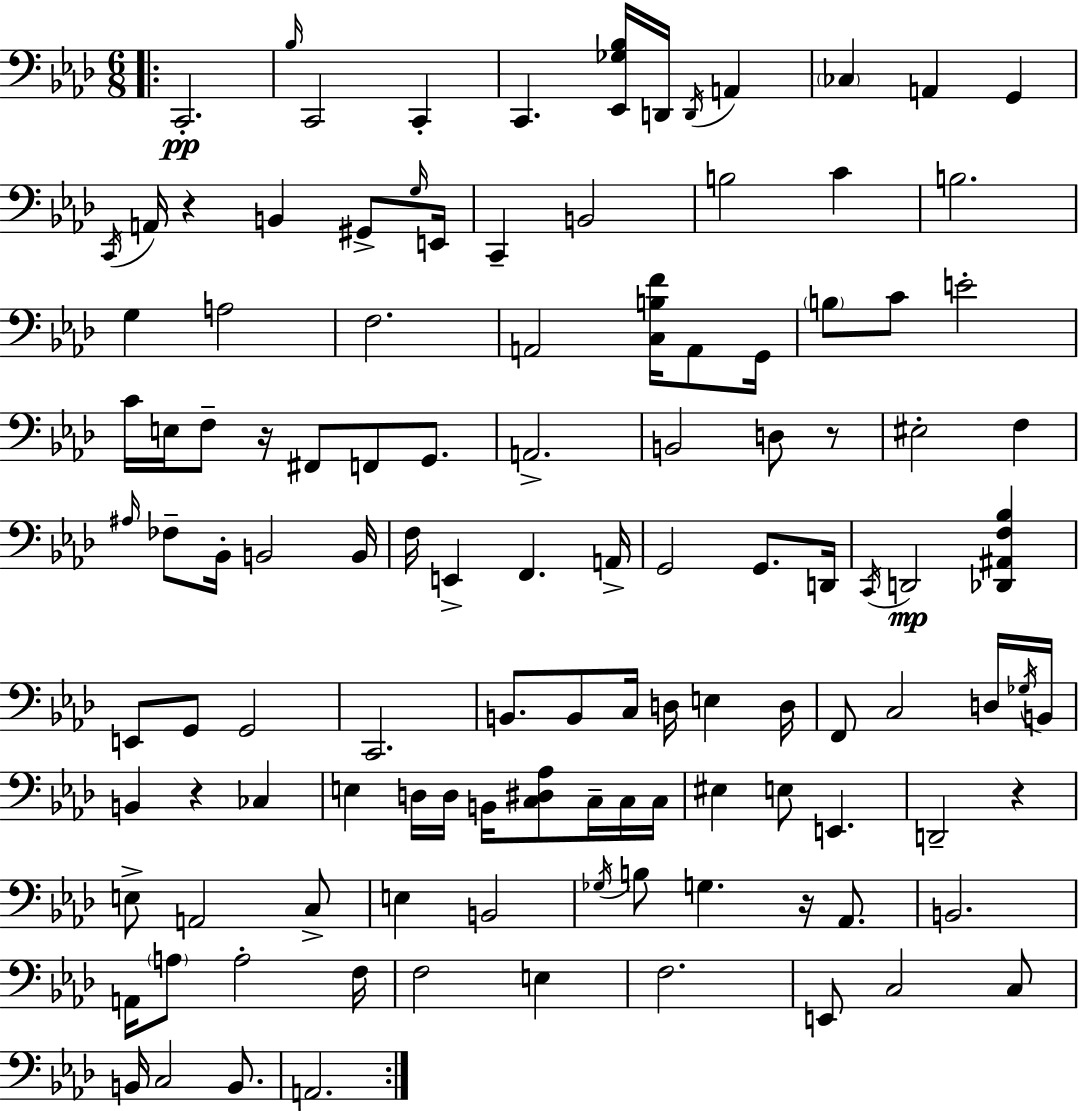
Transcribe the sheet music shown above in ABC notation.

X:1
T:
M:6/8
L:1/8
K:Fm clef=bass
|: !pp!.C,,6 | {B,/2} C,,4 .C,,2 | C,,3 [E,,_G,B,]/2 =D,,/2 {/=D,,/2} =A,,2 | _C,2 =A,,2 G,,2 |
{/C,,/2} =A,,/2 z2 =B,,2 !accent!^G,, {=G,/2} =E,,/2 | !tenuto!C,,2 =B,,4 | =B,4 C2 | =B,6 |
G,2 =A,4 | F,6 | =A,,4 [C,=B,F]/2 =A,, G,,/2 | =B, C .=E4 |
C/2 =E,/2 !tenuto!F, z/2 ^F,, =F,, G,,3/2 | !accent!=A,,6 | =B,,4 =D, z | .^E,4 F,2 |
{^A,/2} !tenuto!_F, .B,,/2 =B,,4 =B,,/2 | F,/2 !accent!=E,,2 F,,3 !accent!=A,,/2 | G,,4 G,,3/2 =D,,/2 | {/C,,/2} !mp!=D,,4 [_D,,^A,,F,B,]2 |
=E,, G,, G,,4 | C,,6 | =B,,3/2 =B,, C,/2 =D,/2 =E,2 =D,/2 | F,, C,4 =D,/2 {/_G,/2} =B,,/2 |
=B,,2 z2 _C,2 | =E,2 =D,/2 =D,/2 =B,,/2 [C,^D,A,] !tenuto!C,/2 C,/2 C,/2 | ^E,2 =E, =E,,3 | !tenuto!=D,,4 z2 |
!accent!=E, =A,,4 !accent!C, | =E,2 =B,,4 | {/_G,/2} =B, =G,3 z/2 A,,3/2 | =B,,6 |
=A,,/2 =A, .=A,4 F,/2 | F,4 =E,2 | F,6 | =E,, C,4 C, |
=B,,/2 C,4 =B,,3/2 | =A,,6 :|